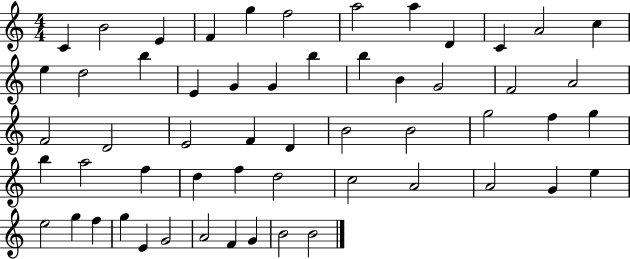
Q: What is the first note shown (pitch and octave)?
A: C4